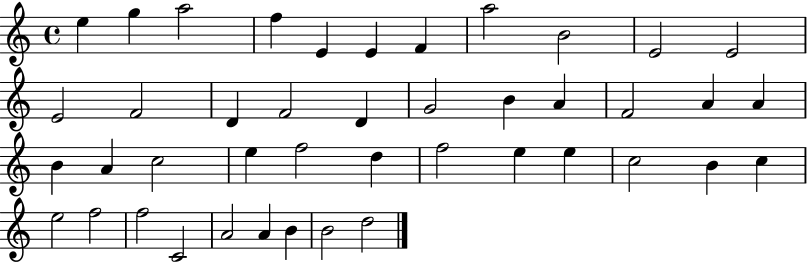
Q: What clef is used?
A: treble